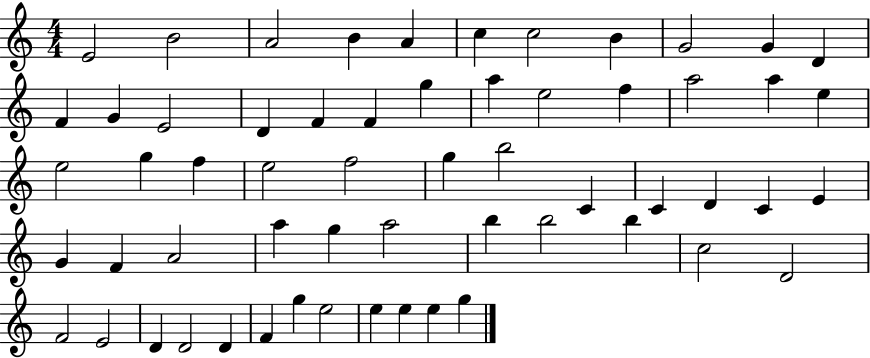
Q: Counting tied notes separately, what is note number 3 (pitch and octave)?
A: A4